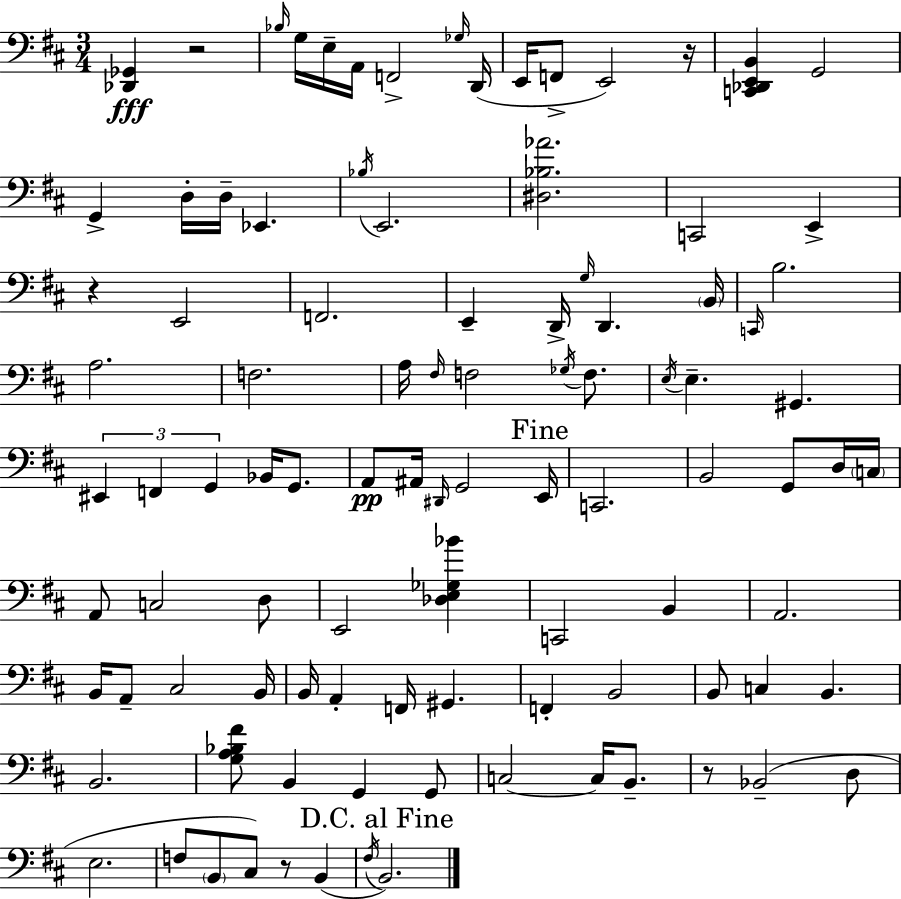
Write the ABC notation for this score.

X:1
T:
M:3/4
L:1/8
K:D clef=bass
!fff![_D,,_G,,]2 z4 | {_B,/2} G,/2 !tenuto!E,/2 A,,/2 !accent!=F,,4 {_G,/2} (D,,/2 | E,,/2 !accent!=F,, E,,4) z/2 | [=C,,_D,,E,,B,,]2 G,,4 |
!accent!G,,2 .D,/2 !tenuto!D,/2 _E,,3 | {/_B,/2} E,,6 | [^D,_B,_A]6 | =C,,4 !accent!E,,2 |
z2 E,,4 | =F,,6 | !tenuto!E,,2 !accent!D,,/2 {G,/2} D,,3 B,,/2 | {=C,,/2} B,6 |
A,6 | =F,6 | A,/2 {F,/2} =F,4 {/_G,/2} =F,3/2 | {/E,/2} !tenuto!E,3 ^G,,3 |
(3^E,,2 =F,,2 G,,2 _B,,/2 G,,3/2 | !pp!A,, ^A,,/2 {^D,,/2} G,,4 E,,/2 "^Fine"| =C,,6 | B,,4 G,, D,/2 =C,/2 |
A,, =C,4 D, | E,,4 [_D,E,_G,_B]2 | =C,,4 B,,2 | A,,6 |
B,,/2 !tenuto!A,, C,4 B,,/2 | B,,/2 .A,,2 =F,,/2 ^G,,3 | .=F,,2 B,,4 | B,, =C,2 B,,3 |
B,,6 | [G,A,_B,F] =B,,2 G,,2 G,, | =C,4- =C,/2 !tenuto!B,,3/2 | z (!tenuto!_B,,4 D, |
E,6 | =F, B,, C,) z (B,,2 | {/F,/2} B,,6) "^D.C. al Fine"|]